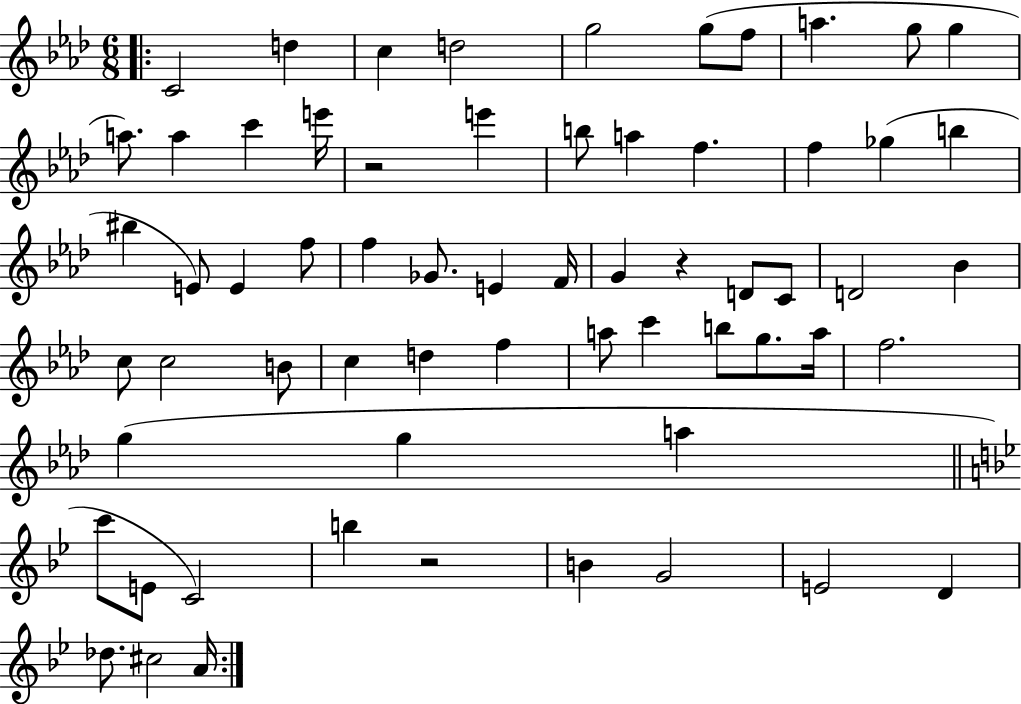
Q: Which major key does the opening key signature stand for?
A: Ab major